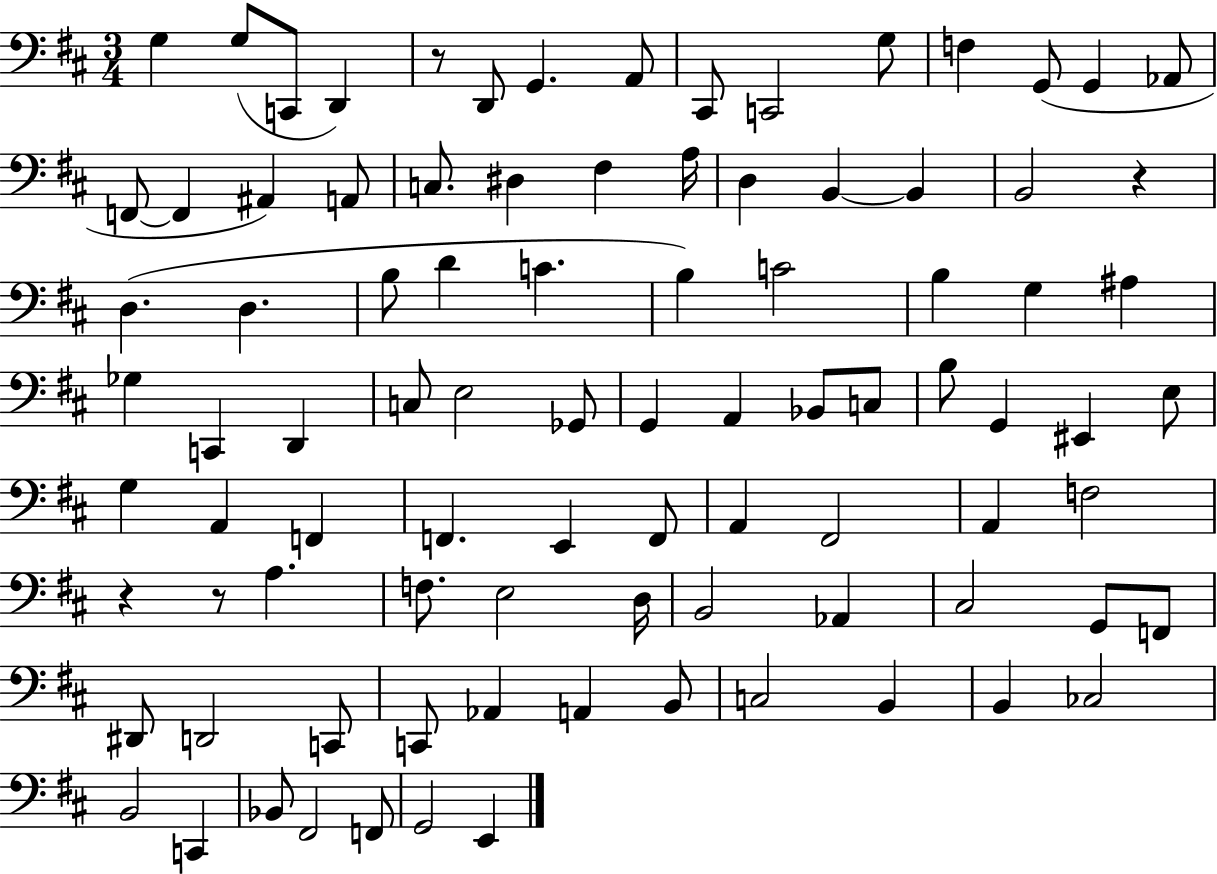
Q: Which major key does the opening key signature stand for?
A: D major